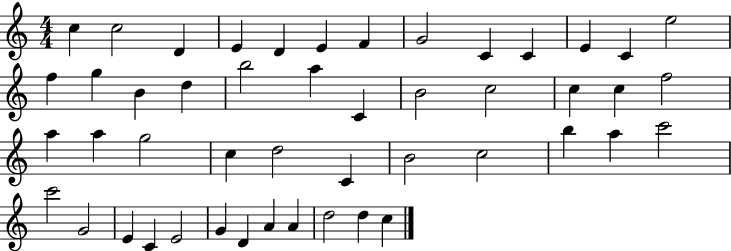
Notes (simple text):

C5/q C5/h D4/q E4/q D4/q E4/q F4/q G4/h C4/q C4/q E4/q C4/q E5/h F5/q G5/q B4/q D5/q B5/h A5/q C4/q B4/h C5/h C5/q C5/q F5/h A5/q A5/q G5/h C5/q D5/h C4/q B4/h C5/h B5/q A5/q C6/h C6/h G4/h E4/q C4/q E4/h G4/q D4/q A4/q A4/q D5/h D5/q C5/q